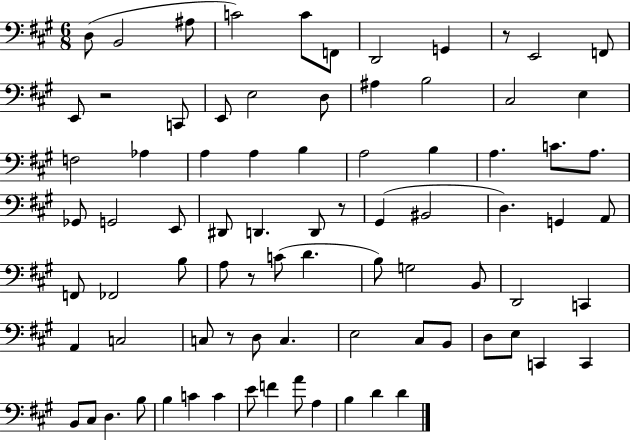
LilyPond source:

{
  \clef bass
  \numericTimeSignature
  \time 6/8
  \key a \major
  d8( b,2 ais8 | c'2) c'8 f,8 | d,2 g,4 | r8 e,2 f,8 | \break e,8 r2 c,8 | e,8 e2 d8 | ais4 b2 | cis2 e4 | \break f2 aes4 | a4 a4 b4 | a2 b4 | a4. c'8. a8. | \break ges,8 g,2 e,8 | dis,8 d,4. d,8 r8 | gis,4( bis,2 | d4.) g,4 a,8 | \break f,8 fes,2 b8 | a8 r8 c'8( d'4. | b8) g2 b,8 | d,2 c,4 | \break a,4 c2 | c8 r8 d8 c4. | e2 cis8 b,8 | d8 e8 c,4 c,4 | \break b,8 cis8 d4. b8 | b4 c'4 c'4 | e'8 f'4 a'8 a4 | b4 d'4 d'4 | \break \bar "|."
}